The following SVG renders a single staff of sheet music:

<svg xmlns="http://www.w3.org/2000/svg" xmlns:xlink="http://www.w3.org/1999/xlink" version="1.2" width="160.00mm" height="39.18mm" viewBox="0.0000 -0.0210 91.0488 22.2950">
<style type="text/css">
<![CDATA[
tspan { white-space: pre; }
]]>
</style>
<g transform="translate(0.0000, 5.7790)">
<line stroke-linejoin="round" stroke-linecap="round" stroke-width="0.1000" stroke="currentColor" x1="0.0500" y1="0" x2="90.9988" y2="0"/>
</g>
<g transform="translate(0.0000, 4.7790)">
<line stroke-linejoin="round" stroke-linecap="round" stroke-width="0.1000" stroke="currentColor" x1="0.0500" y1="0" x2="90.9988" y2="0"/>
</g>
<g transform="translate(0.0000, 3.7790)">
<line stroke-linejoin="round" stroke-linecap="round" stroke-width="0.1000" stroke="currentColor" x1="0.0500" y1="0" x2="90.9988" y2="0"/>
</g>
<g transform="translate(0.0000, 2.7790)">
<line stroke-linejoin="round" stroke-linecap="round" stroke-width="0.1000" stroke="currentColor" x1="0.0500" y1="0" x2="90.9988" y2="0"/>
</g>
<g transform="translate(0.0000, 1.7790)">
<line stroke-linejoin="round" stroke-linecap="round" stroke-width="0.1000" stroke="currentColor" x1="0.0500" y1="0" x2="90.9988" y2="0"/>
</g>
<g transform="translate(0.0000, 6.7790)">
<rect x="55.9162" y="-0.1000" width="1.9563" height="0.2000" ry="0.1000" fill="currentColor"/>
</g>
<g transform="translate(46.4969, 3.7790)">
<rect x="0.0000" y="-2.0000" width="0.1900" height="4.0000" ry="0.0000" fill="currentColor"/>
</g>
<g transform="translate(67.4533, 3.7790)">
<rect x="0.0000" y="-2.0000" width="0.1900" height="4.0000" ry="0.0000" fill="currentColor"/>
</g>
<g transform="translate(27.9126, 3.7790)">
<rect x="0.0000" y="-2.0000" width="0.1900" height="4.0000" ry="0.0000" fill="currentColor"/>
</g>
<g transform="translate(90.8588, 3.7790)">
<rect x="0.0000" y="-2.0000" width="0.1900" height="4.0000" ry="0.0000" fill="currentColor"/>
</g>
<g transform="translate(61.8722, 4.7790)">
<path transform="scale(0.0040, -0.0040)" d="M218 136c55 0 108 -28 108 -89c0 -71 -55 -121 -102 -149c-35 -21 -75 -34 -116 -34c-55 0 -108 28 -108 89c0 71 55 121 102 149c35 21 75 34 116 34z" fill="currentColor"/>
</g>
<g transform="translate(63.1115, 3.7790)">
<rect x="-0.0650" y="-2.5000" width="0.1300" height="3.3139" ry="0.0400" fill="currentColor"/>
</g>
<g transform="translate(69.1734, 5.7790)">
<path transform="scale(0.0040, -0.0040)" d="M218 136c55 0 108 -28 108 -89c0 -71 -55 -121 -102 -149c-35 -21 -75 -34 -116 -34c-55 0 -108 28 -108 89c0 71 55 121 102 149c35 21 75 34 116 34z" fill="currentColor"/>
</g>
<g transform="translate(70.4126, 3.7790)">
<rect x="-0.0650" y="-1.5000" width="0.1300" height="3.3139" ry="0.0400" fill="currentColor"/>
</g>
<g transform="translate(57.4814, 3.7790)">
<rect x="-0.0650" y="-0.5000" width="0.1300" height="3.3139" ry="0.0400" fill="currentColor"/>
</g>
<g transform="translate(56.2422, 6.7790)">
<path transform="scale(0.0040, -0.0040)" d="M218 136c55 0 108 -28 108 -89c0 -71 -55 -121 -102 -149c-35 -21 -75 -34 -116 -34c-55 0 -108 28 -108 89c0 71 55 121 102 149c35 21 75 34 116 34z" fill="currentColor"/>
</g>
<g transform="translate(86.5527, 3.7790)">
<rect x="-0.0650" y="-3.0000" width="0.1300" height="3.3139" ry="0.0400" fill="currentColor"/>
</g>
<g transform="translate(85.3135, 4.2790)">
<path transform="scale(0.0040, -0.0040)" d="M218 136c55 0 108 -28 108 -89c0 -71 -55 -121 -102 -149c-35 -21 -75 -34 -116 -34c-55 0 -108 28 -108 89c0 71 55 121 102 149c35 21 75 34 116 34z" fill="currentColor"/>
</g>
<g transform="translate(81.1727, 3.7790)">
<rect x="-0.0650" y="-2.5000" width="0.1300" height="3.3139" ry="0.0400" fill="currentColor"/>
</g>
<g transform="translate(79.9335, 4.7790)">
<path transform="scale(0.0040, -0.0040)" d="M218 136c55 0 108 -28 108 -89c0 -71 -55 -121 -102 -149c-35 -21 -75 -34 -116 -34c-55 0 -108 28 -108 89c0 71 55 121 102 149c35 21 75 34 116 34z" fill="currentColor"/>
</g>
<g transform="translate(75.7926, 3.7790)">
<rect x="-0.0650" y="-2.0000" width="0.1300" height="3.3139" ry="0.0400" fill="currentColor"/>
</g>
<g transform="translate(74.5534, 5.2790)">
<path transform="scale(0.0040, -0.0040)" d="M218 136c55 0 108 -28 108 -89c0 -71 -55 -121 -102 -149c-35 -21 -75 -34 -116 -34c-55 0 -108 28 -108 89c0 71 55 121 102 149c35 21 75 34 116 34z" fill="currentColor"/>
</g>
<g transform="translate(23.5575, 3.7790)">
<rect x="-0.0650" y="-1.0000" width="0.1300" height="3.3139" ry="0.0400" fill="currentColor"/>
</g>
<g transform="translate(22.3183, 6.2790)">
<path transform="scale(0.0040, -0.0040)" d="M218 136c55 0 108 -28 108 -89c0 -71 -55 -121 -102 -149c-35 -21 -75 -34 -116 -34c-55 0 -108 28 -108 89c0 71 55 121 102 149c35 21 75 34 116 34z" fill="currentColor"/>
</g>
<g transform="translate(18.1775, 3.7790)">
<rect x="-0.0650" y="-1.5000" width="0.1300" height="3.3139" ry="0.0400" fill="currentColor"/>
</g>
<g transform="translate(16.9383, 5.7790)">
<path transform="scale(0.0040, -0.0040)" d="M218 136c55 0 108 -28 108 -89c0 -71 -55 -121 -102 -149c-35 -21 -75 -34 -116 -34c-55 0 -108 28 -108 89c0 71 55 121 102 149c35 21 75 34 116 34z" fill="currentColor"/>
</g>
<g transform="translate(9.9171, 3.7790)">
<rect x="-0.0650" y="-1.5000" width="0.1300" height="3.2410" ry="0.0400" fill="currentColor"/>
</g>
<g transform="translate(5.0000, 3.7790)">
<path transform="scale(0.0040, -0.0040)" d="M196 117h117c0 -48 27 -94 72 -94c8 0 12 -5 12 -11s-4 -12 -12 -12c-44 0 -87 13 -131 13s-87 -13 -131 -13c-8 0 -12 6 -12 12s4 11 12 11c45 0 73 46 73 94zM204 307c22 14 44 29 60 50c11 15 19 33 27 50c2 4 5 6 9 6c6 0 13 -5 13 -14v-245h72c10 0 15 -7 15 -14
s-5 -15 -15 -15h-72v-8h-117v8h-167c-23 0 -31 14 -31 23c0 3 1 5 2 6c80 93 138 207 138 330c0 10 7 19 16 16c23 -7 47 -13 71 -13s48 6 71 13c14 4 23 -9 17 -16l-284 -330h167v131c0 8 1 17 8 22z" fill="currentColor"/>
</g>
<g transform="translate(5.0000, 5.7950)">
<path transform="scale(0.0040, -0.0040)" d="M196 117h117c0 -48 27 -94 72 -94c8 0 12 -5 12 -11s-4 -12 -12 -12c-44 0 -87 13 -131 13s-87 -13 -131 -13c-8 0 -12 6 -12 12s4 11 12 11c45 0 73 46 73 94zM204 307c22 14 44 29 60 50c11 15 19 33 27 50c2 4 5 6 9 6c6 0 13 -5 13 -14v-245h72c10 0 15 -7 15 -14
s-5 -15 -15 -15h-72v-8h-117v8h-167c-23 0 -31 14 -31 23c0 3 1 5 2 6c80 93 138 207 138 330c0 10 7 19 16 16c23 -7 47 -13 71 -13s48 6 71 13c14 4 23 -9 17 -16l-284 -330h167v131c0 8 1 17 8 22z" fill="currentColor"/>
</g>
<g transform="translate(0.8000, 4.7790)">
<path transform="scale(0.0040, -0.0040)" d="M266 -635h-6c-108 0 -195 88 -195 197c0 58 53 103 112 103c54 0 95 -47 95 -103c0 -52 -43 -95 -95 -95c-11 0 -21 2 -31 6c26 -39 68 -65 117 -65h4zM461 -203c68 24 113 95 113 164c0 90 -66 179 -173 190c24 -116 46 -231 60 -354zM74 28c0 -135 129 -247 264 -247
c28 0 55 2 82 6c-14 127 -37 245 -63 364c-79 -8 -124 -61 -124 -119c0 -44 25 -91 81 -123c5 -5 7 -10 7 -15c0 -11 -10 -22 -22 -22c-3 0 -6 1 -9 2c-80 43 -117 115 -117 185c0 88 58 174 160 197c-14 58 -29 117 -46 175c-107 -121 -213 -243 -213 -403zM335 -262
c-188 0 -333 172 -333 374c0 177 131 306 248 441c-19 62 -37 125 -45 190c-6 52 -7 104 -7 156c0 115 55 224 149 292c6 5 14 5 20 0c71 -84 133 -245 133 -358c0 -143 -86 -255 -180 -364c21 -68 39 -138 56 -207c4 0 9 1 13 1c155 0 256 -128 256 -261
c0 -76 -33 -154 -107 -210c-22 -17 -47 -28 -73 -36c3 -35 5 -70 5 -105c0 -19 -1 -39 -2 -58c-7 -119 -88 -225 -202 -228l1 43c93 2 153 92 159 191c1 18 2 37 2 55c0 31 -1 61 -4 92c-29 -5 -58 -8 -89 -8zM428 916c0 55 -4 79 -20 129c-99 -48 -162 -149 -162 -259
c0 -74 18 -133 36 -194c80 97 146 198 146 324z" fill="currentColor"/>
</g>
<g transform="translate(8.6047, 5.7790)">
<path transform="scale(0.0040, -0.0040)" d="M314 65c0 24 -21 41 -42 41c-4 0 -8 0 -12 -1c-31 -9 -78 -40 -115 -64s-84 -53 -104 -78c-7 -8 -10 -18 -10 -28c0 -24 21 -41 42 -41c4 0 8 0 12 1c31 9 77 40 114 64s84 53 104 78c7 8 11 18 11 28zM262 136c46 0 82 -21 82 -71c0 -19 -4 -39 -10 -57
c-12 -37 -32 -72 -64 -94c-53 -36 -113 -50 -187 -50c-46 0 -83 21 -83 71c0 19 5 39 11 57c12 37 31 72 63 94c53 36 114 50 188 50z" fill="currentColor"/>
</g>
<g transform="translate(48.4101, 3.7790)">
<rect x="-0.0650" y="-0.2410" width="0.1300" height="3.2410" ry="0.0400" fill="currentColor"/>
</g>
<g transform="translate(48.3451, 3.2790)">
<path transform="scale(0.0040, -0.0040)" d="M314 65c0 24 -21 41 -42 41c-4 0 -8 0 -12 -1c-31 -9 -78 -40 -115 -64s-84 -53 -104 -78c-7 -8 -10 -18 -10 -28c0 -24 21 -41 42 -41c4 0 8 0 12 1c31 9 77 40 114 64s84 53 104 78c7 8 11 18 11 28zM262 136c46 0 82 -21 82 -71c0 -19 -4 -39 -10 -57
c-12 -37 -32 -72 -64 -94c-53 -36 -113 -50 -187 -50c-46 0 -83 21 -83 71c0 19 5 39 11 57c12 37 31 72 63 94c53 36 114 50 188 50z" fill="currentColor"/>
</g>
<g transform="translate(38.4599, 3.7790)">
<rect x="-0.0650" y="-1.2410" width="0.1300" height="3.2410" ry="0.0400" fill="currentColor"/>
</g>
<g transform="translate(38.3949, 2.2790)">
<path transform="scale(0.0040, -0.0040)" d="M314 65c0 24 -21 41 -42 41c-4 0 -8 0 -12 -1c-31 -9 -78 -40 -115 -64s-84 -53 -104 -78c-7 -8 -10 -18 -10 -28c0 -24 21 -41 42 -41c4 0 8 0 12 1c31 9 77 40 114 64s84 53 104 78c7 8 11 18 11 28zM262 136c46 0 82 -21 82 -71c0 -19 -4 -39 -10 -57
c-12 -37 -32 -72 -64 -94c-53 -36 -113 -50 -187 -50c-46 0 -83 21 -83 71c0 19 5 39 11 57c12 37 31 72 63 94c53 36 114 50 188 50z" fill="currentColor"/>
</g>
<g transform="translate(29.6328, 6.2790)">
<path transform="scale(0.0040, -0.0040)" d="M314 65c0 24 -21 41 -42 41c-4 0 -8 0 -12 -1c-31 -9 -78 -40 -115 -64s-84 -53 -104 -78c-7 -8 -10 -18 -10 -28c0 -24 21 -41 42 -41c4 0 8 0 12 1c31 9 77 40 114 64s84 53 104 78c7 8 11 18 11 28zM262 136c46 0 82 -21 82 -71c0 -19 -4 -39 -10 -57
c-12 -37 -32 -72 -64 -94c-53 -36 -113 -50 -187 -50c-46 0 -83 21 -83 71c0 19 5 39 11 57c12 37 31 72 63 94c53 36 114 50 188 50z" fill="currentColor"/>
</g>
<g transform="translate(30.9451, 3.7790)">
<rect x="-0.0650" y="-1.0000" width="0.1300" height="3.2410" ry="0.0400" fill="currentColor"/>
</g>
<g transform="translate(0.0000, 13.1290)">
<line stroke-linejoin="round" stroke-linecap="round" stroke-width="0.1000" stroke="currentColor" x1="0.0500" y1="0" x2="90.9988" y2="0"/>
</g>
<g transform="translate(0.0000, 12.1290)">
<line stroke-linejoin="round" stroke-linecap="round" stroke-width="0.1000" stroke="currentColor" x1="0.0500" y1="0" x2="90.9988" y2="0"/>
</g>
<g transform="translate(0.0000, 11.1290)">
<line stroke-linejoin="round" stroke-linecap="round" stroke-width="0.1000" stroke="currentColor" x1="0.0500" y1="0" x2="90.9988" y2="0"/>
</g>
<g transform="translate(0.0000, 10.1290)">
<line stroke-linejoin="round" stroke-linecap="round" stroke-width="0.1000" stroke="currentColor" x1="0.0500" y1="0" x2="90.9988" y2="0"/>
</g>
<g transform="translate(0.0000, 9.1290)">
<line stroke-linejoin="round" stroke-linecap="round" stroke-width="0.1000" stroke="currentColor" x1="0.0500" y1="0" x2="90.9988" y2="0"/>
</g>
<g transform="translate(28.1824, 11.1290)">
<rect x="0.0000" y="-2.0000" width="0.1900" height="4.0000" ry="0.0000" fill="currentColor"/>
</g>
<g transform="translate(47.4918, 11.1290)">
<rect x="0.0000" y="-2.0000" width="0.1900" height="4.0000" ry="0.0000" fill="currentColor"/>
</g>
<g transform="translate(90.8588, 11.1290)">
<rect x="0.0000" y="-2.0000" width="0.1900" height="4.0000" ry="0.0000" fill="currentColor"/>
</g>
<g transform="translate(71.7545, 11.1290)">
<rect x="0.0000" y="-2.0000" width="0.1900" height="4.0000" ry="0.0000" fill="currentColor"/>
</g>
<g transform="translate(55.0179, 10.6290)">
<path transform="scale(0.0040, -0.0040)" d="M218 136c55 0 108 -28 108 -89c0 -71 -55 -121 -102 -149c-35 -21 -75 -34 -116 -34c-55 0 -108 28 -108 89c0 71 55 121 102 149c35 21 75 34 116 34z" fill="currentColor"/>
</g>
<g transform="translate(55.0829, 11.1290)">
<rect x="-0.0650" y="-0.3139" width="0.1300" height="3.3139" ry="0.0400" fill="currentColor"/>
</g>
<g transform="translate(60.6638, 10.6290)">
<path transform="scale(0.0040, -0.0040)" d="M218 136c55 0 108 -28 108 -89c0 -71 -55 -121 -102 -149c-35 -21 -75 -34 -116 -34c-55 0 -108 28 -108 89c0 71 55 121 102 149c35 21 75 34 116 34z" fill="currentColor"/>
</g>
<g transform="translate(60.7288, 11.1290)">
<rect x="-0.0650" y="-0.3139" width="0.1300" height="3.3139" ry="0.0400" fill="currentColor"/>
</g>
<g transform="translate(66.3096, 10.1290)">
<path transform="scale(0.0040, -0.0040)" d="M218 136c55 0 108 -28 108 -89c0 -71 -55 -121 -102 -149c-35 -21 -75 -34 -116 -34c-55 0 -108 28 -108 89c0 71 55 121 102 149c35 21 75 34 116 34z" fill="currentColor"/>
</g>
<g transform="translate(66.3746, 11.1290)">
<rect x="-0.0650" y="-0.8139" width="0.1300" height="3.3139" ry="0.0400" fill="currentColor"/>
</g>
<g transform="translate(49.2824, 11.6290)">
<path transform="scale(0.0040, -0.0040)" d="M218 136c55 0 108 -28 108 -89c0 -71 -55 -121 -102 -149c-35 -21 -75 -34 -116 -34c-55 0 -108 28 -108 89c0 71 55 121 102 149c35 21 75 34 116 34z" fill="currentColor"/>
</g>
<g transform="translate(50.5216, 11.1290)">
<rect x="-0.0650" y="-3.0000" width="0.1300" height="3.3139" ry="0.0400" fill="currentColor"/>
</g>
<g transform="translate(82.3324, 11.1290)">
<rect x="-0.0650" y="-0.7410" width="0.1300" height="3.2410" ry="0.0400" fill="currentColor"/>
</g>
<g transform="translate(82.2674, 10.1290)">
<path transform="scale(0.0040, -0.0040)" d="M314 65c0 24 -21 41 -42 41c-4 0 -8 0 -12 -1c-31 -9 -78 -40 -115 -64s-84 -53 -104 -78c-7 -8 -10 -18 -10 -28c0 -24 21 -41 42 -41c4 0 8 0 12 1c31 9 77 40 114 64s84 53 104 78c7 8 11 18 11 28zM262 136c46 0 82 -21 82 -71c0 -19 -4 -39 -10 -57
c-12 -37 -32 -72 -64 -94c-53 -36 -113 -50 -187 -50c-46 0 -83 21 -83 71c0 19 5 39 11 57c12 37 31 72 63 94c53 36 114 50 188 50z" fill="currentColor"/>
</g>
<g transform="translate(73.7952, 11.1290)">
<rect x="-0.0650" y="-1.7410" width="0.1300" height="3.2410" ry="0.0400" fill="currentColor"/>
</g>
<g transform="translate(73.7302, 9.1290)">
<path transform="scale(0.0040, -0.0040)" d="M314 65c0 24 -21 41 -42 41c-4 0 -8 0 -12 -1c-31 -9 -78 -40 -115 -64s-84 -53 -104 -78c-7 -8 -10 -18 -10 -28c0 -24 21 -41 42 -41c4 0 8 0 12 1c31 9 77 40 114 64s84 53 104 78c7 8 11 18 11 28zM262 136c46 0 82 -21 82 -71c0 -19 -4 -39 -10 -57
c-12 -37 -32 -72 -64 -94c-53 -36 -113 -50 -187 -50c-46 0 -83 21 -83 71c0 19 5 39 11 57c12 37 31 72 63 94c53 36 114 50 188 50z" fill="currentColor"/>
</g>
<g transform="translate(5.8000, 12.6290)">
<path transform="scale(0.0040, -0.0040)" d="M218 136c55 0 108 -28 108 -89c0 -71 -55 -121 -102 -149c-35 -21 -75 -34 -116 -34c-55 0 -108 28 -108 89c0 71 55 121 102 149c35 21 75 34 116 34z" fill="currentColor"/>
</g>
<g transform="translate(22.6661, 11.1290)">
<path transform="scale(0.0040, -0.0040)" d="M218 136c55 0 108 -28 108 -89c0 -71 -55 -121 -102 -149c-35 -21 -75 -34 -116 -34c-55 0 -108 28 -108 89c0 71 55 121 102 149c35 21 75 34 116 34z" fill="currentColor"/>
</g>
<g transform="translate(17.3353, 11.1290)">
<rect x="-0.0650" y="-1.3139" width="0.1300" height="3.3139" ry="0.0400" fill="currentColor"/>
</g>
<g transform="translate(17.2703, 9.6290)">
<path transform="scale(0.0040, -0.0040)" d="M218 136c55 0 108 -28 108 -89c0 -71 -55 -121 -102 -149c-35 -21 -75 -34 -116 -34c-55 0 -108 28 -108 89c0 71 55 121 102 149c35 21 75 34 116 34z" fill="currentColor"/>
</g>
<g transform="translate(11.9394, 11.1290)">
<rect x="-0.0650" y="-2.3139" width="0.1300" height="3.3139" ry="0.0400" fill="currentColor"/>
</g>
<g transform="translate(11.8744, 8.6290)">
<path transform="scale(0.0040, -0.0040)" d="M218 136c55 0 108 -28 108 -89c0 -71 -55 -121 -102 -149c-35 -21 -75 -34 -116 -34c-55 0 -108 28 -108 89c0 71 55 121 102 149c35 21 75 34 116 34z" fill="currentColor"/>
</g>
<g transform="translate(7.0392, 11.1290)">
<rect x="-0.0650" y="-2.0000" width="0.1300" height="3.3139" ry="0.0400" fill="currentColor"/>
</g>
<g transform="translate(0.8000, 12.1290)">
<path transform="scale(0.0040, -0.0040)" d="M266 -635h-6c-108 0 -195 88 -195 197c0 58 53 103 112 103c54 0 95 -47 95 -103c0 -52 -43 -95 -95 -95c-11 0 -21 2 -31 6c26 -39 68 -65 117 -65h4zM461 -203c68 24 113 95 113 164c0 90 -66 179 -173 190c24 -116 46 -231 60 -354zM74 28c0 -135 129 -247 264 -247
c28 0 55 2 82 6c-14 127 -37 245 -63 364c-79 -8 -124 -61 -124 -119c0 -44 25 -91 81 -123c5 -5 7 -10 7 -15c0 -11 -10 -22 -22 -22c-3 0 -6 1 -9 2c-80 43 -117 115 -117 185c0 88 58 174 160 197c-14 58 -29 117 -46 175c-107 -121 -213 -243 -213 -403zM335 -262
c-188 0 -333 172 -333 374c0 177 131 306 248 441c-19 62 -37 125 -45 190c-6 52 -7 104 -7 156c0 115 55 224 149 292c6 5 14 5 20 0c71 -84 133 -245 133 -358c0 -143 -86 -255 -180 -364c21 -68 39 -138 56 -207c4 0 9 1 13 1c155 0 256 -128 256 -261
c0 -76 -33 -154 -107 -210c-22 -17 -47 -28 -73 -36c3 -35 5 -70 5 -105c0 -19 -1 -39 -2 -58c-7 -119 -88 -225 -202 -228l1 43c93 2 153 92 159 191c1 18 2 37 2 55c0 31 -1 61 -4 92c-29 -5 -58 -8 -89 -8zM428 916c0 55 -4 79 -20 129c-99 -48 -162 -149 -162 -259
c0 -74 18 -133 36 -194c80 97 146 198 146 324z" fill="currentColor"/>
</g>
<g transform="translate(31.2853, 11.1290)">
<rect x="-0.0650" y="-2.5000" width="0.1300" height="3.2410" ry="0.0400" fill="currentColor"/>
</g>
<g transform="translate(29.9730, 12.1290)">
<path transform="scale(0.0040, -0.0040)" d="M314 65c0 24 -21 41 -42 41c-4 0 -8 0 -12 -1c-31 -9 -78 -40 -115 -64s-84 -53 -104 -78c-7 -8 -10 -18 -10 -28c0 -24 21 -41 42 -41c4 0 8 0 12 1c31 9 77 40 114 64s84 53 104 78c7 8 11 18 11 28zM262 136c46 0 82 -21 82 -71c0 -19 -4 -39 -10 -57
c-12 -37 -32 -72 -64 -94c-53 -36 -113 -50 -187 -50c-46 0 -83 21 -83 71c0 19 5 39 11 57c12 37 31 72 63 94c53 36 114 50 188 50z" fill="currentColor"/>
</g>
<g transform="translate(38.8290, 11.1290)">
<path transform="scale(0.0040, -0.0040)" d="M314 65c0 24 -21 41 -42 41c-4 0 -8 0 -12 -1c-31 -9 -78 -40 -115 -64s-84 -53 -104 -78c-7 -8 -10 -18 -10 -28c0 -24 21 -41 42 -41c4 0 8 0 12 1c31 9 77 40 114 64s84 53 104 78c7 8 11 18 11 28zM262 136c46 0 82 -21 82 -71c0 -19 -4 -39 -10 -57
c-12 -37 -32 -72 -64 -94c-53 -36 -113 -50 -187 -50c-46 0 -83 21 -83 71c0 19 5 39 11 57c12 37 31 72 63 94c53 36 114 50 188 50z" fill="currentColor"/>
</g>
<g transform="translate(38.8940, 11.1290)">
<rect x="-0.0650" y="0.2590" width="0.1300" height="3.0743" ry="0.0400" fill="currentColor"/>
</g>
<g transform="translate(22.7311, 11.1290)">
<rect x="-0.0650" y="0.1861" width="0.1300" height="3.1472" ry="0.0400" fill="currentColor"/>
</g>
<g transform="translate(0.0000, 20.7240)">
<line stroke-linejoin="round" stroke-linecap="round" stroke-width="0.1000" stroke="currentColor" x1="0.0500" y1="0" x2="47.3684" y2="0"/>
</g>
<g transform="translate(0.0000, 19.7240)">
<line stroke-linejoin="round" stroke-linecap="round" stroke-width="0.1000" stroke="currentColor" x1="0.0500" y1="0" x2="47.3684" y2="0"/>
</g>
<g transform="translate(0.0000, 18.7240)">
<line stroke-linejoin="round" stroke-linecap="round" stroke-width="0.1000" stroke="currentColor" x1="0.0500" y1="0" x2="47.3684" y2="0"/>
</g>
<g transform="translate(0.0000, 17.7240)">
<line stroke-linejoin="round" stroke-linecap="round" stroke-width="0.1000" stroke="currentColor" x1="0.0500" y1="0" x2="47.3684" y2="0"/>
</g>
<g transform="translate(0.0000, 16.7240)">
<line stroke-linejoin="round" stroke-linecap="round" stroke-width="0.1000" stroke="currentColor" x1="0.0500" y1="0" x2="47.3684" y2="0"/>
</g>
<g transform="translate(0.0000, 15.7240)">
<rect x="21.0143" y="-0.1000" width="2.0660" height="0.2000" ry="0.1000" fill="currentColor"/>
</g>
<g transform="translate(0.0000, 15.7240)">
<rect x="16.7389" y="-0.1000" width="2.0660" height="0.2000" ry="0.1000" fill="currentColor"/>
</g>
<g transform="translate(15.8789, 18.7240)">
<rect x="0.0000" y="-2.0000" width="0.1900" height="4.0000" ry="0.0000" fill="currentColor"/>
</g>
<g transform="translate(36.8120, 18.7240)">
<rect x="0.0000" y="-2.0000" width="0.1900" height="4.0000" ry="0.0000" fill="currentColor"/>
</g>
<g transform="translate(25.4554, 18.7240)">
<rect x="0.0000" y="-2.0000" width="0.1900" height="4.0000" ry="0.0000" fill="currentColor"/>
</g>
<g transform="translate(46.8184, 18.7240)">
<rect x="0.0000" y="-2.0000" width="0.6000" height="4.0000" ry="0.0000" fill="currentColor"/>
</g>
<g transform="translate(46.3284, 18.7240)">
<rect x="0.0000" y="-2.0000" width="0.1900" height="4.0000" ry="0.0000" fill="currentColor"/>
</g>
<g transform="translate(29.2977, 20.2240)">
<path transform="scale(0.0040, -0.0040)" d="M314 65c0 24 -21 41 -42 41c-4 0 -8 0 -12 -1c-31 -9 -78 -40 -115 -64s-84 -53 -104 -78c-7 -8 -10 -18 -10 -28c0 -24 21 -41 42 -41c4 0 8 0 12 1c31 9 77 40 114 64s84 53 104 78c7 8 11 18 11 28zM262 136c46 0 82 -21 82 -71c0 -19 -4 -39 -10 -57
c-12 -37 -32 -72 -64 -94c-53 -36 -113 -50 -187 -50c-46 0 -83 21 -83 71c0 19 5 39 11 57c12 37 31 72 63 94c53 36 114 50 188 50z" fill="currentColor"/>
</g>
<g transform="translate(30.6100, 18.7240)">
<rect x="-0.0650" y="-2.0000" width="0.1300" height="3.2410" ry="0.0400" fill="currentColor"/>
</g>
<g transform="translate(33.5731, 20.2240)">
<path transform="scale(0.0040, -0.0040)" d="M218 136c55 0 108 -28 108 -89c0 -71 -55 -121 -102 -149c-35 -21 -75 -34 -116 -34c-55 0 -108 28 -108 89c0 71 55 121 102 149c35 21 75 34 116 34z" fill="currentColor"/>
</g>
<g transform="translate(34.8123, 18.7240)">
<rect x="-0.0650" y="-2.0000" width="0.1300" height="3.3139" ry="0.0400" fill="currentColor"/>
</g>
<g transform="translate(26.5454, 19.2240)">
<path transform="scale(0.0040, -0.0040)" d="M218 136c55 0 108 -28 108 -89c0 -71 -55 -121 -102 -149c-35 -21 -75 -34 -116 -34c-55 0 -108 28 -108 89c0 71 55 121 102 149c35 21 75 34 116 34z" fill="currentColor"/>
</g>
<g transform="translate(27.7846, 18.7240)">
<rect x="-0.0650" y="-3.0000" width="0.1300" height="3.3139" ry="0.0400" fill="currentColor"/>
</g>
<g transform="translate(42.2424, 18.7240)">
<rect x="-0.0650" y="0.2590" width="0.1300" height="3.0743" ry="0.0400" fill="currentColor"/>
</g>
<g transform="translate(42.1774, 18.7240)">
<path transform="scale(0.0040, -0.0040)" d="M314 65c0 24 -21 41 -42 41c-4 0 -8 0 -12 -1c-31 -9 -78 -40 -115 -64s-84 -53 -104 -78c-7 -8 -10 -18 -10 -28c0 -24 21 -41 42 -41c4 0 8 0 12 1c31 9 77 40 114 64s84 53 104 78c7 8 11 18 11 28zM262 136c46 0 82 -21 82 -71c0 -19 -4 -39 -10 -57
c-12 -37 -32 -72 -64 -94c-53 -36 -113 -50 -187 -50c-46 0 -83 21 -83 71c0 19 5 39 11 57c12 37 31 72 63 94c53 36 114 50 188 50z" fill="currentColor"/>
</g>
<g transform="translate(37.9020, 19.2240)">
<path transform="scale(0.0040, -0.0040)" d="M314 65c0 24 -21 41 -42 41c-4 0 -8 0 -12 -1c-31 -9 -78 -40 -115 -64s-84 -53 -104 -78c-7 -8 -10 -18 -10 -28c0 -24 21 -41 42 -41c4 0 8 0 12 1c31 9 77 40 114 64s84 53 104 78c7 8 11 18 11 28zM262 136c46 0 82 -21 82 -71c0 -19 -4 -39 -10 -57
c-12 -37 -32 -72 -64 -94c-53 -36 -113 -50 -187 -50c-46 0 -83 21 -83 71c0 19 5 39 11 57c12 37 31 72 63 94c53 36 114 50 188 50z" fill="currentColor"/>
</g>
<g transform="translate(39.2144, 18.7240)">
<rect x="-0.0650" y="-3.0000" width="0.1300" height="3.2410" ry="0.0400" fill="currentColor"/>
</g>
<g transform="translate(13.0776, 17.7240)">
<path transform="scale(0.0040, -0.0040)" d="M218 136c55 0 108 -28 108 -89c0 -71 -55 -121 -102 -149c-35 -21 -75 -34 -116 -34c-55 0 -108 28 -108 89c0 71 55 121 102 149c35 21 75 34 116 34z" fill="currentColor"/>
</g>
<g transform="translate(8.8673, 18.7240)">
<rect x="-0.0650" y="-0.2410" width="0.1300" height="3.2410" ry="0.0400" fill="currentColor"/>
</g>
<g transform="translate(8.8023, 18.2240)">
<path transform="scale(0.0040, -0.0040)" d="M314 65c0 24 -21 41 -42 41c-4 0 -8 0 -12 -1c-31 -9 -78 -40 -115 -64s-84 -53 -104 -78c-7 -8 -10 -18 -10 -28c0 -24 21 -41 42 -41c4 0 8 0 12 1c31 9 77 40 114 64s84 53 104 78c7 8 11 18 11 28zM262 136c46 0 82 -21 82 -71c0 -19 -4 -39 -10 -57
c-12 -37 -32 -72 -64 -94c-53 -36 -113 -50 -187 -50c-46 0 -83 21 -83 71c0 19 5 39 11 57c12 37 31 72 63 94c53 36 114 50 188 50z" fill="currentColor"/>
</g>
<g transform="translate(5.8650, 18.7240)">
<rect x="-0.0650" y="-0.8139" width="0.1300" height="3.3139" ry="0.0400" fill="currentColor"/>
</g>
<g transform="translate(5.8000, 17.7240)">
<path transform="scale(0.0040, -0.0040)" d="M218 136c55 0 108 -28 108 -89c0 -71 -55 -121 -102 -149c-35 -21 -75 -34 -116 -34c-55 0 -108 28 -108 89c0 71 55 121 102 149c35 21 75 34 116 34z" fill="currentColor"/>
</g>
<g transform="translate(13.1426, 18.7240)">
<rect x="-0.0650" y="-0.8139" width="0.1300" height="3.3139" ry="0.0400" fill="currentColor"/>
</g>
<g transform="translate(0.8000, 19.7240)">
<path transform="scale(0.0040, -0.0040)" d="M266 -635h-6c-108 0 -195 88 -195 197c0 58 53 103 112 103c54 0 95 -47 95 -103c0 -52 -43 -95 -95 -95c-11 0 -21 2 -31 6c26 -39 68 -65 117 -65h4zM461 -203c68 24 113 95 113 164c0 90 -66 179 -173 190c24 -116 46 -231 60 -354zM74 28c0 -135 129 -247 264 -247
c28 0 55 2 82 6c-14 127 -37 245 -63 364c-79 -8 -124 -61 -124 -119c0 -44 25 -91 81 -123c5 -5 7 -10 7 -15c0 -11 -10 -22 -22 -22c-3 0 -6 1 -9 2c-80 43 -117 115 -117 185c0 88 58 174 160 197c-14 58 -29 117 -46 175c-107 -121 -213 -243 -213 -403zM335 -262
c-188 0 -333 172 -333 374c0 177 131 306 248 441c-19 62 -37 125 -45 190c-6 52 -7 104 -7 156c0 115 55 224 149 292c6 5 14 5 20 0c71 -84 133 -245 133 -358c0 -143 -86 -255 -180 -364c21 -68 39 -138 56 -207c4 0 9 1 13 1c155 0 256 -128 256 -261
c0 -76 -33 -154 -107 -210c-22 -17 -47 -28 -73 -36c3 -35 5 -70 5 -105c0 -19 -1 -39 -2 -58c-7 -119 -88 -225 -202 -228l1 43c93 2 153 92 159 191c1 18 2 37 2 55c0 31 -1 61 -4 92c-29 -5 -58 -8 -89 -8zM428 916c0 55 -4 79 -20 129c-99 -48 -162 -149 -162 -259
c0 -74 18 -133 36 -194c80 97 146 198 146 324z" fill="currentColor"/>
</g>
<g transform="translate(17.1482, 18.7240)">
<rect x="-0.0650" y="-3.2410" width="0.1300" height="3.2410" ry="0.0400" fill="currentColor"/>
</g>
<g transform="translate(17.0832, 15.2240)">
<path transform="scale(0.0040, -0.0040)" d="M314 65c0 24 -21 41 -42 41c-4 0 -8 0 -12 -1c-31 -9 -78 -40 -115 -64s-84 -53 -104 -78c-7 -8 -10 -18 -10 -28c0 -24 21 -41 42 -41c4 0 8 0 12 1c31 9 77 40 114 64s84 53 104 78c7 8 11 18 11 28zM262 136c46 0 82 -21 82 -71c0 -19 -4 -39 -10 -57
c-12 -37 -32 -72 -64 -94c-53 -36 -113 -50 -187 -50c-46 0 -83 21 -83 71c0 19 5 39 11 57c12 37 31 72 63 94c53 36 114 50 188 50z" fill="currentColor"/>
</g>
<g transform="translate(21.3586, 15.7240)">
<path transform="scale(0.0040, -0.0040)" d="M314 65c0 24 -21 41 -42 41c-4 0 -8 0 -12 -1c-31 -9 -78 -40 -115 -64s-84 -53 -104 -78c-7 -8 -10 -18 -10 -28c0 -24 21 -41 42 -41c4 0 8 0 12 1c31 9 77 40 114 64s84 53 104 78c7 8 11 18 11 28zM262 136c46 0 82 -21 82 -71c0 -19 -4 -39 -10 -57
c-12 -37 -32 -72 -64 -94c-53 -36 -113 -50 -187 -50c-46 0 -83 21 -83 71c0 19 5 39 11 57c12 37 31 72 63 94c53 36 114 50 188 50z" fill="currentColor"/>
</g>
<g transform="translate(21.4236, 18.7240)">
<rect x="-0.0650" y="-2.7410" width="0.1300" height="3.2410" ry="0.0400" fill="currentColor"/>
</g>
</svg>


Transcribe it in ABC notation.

X:1
T:
M:4/4
L:1/8
K:C
E4 E2 D2 | D4 e4 | c4 C2 G2 | E2 F2 G2 A2 |
F2 g2 e2 B2 | G4 B4 | A2 c2 c2 d2 | f4 d4 |
d2 c4 d2 | b4 a4 | A2 F4 F2 | A4 B4 |]